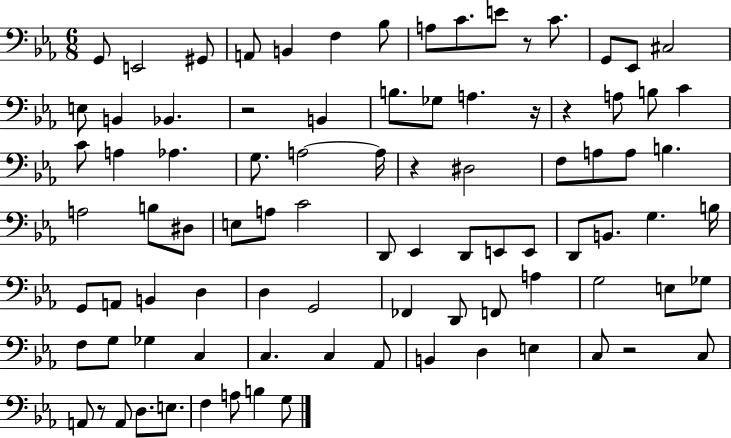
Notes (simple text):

G2/e E2/h G#2/e A2/e B2/q F3/q Bb3/e A3/e C4/e. E4/e R/e C4/e. G2/e Eb2/e C#3/h E3/e B2/q Bb2/q. R/h B2/q B3/e. Gb3/e A3/q. R/s R/q A3/e B3/e C4/q C4/e A3/q Ab3/q. G3/e. A3/h A3/s R/q D#3/h F3/e A3/e A3/e B3/q. A3/h B3/e D#3/e E3/e A3/e C4/h D2/e Eb2/q D2/e E2/e E2/e D2/e B2/e. G3/q. B3/s G2/e A2/e B2/q D3/q D3/q G2/h Fb2/q D2/e F2/e A3/q G3/h E3/e Gb3/e F3/e G3/e Gb3/q C3/q C3/q. C3/q Ab2/e B2/q D3/q E3/q C3/e R/h C3/e A2/e R/e A2/e D3/e. E3/e. F3/q A3/e B3/q G3/e